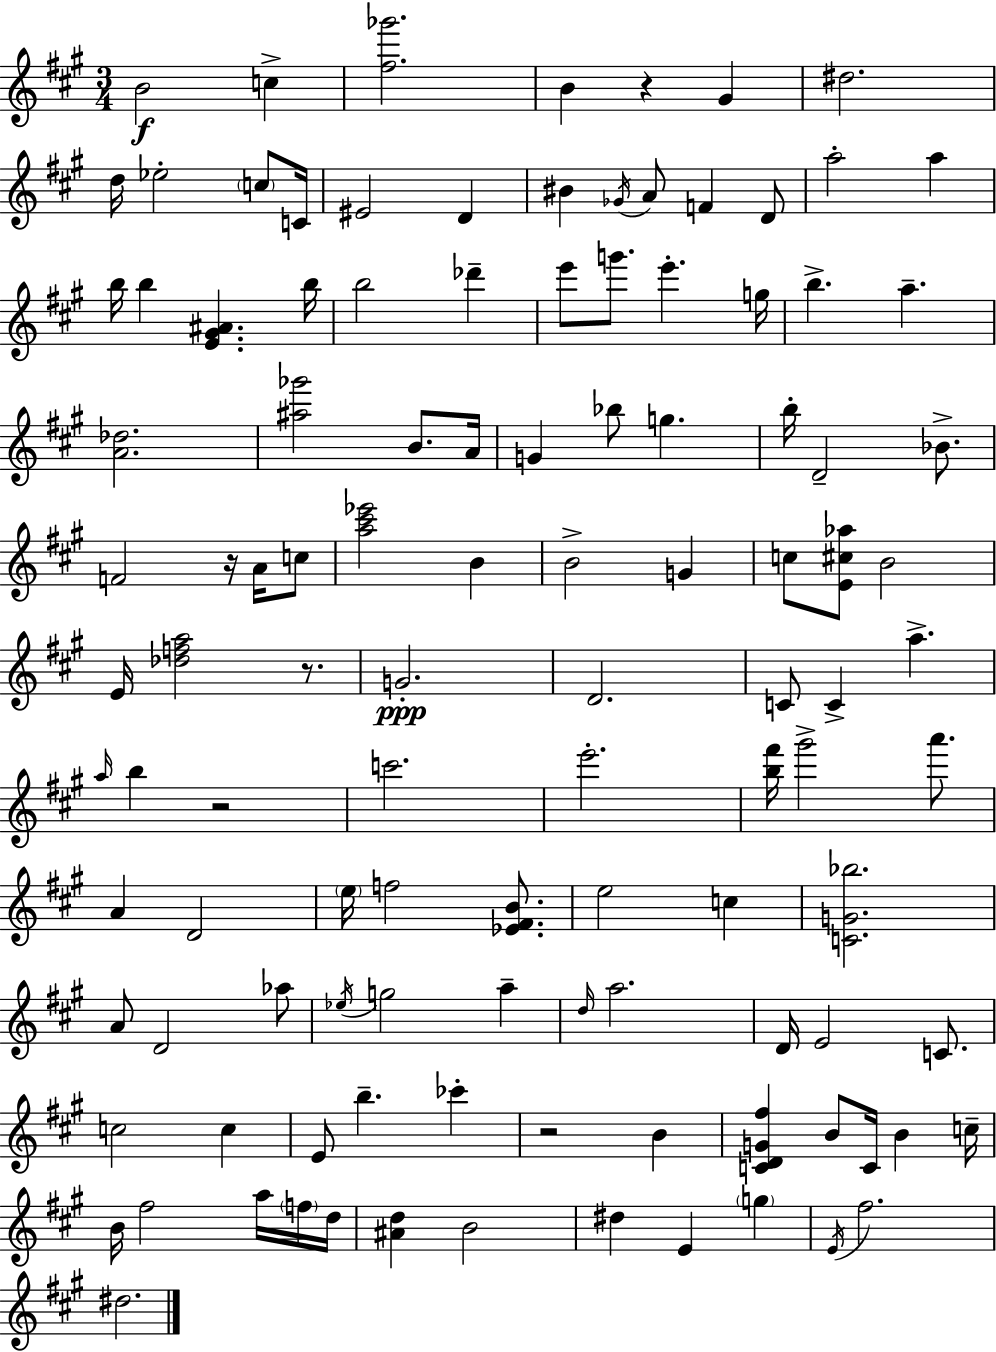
B4/h C5/q [F#5,Gb6]/h. B4/q R/q G#4/q D#5/h. D5/s Eb5/h C5/e C4/s E#4/h D4/q B#4/q {Gb4/s} A4/e F4/q D4/e A5/h A5/q B5/s B5/q [E4,G#4,A#4]/q. B5/s B5/h Db6/q E6/e G6/e. E6/q. G5/s B5/q. A5/q. [A4,Db5]/h. [A#5,Gb6]/h B4/e. A4/s G4/q Bb5/e G5/q. B5/s D4/h Bb4/e. F4/h R/s A4/s C5/e [A5,C#6,Eb6]/h B4/q B4/h G4/q C5/e [E4,C#5,Ab5]/e B4/h E4/s [Db5,F5,A5]/h R/e. G4/h. D4/h. C4/e C4/q A5/q. {A5/s} B5/q R/h C6/h. E6/h. [B5,F#6]/s G#6/h A6/e. A4/q D4/h E5/s F5/h [Eb4,F#4,B4]/e. E5/h C5/q [C4,G4,Bb5]/h. A4/e D4/h Ab5/e {Eb5/s} G5/h A5/q {D5/s} A5/h. D4/s E4/h C4/e. C5/h C5/q E4/e B5/q. Cb6/q R/h B4/q [C4,D4,G4,F#5]/q B4/e C4/s B4/q C5/s B4/s F#5/h A5/s F5/s D5/s [A#4,D5]/q B4/h D#5/q E4/q G5/q {E4/s} F#5/h. D#5/h.